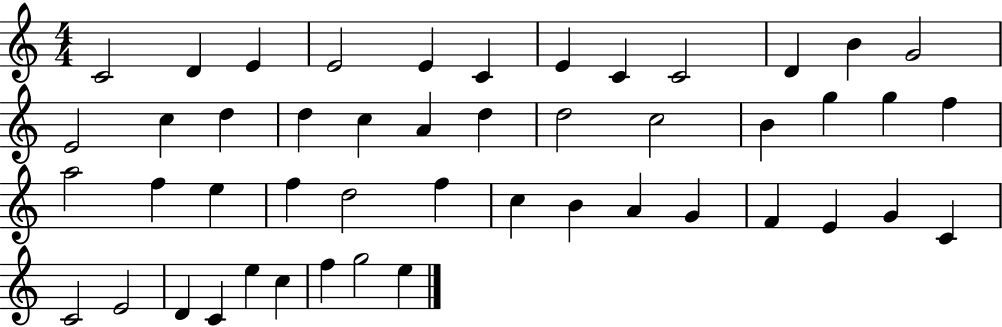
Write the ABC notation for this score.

X:1
T:
M:4/4
L:1/8
K:C
C4 D2 E2 | E4 E2 C2 | E2 C2 C4 | D2 B2 G4 |
E4 c2 d2 | d2 c2 A2 d2 | d4 c4 | B2 g2 g2 f2 |
a4 f2 e2 | f2 d4 f2 | c2 B2 A2 G2 | F2 E2 G2 C2 |
C4 E4 | D2 C2 e2 c2 | f2 g4 e2 |]